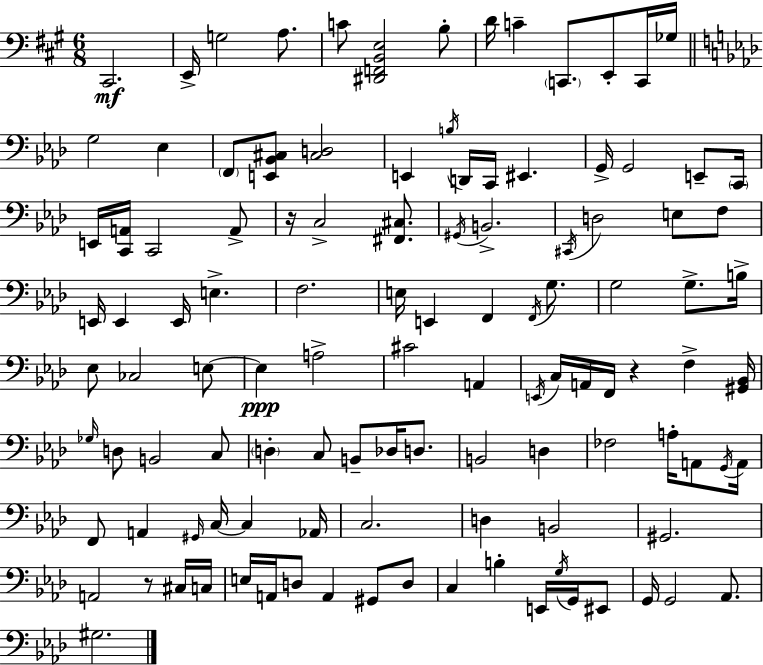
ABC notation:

X:1
T:
M:6/8
L:1/8
K:A clef=bass
!mf!C,,6 | !accent!E,,/2 =G,4 A,3/2 | =C [^D,,=F,,B,,E,]4 .B, | D/2 !tenuto!=C2 =C,,3/2 .E,, =C,,/2 _G,/2 ||
K:Ab clef=bass
G,4 E,2 | F,, [=E,,B,,^C,] [^C,=D,]4 | =E,,2 {/=B,/2} =D,,/2 C,,/2 ^E,,3 | !accent!G,,/2 G,,4 !tenuto!=E,, C,,/2 |
=E,,/2 [C,,=A,,]/2 C,,4 !accent!=A,, | z/2 !accent!C,4 [^F,,^C,]3/2 | {/^G,,/2} !accent!=B,,6 | {/^C,,/2} =D,4 =E, F, |
=E,,/2 =E,,2 =E,,/2 !accent!=E,3 | F,6 | =E,/2 =E,,2 F,,2 {/F,,/2} G,3/2 | G,4 !accent!G,3/2 !accent!=B,/2 |
E, _C,4 =E,- | !ppp!=E,2 !accent!=A,4 | ^C4 =A,,2 | {/=E,,/2} C,/2 =A,,/2 F,,/2 z2 !accent!F,2 [^G,,B,,]/2 |
{_G,/2} =D, =B,,4 C, | .=D,2 C, !tenuto!=B,, _D,/2 =D,3/2 | =B,,4 =D,2 | _F,4 .=A,/2 =A,, {/G,,/2} =A,,/2 |
F,, =A,,2 {^G,,/2} C,/2- C,2 _A,,/2 | C,6 | =D,2 =B,,4 | ^G,,6 |
=A,,4 z ^C,/2 =C,/2 | =E,/2 =A,,/2 =D, =A,,2 ^G,, =D, | C,2 .=B,2 =E,,/2 {/G,/2} G,,/2 ^E,, | G,,/2 G,,4 A,,3/2 |
^G,6 |]